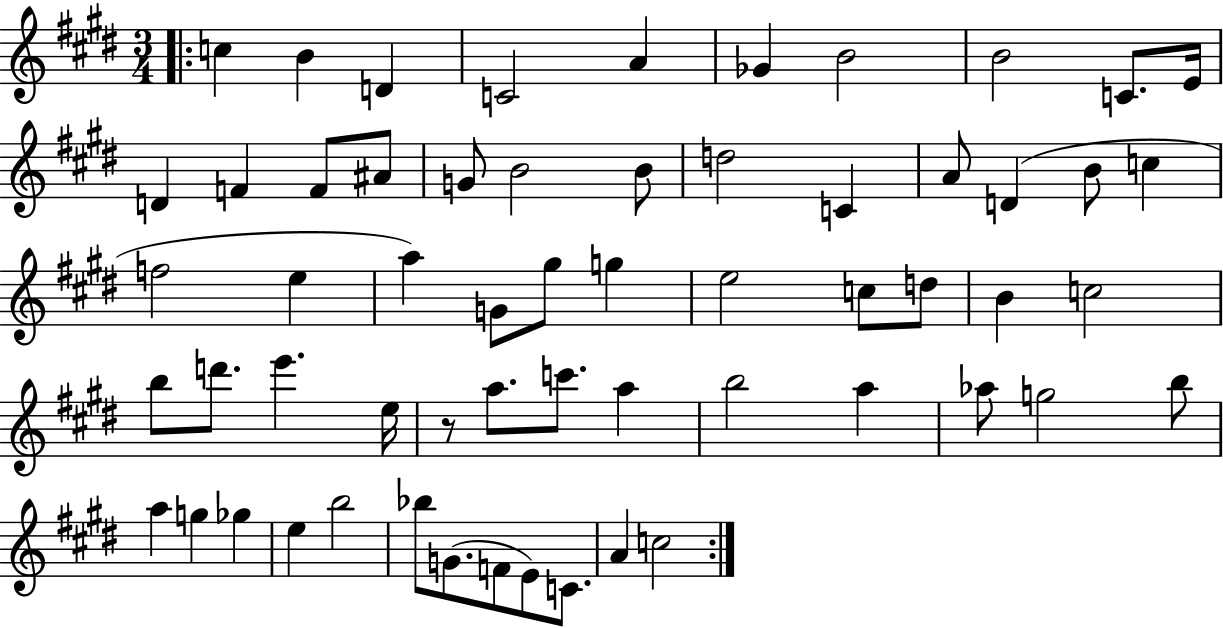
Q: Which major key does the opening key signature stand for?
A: E major